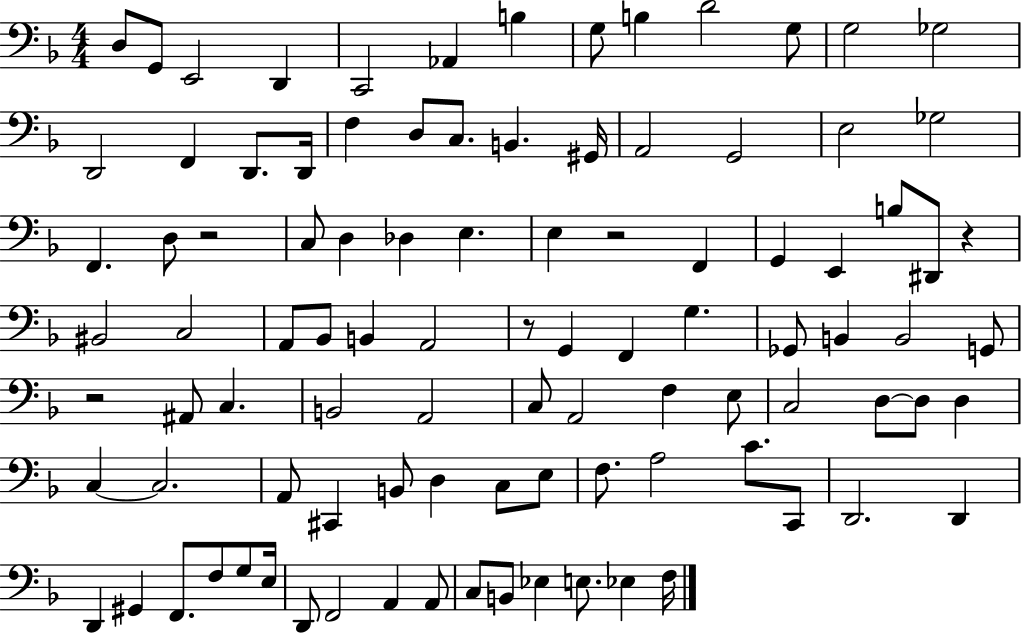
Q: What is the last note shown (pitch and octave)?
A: F3